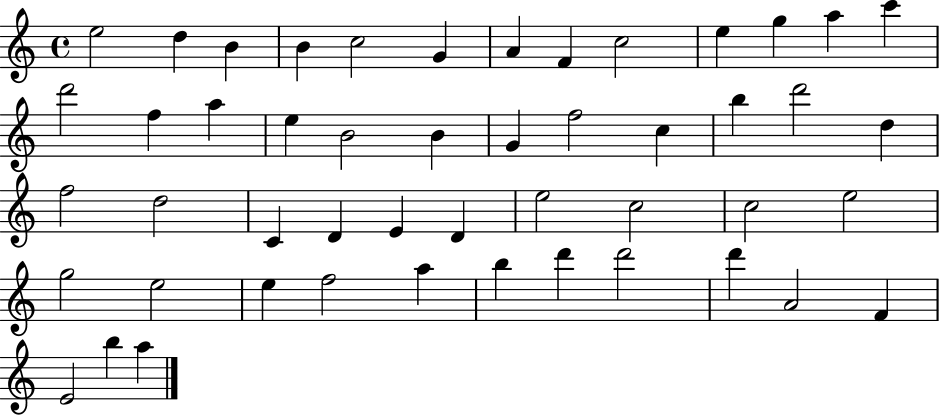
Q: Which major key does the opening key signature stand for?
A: C major